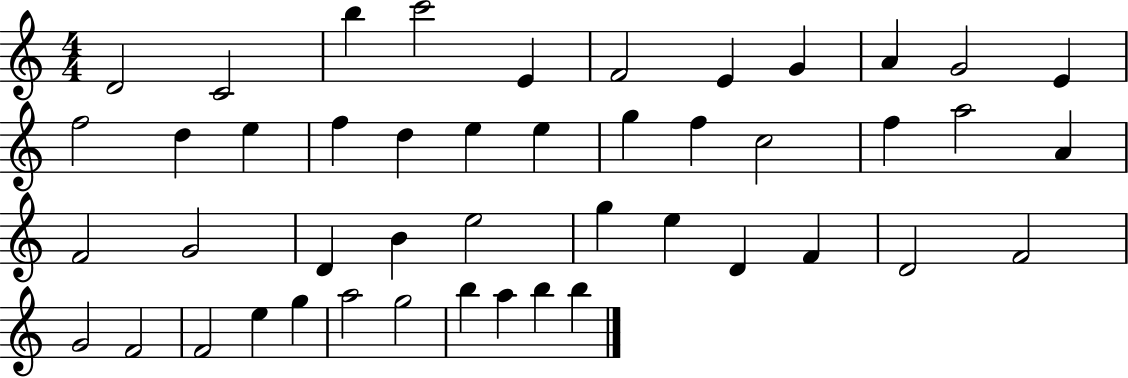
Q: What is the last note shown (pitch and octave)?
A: B5